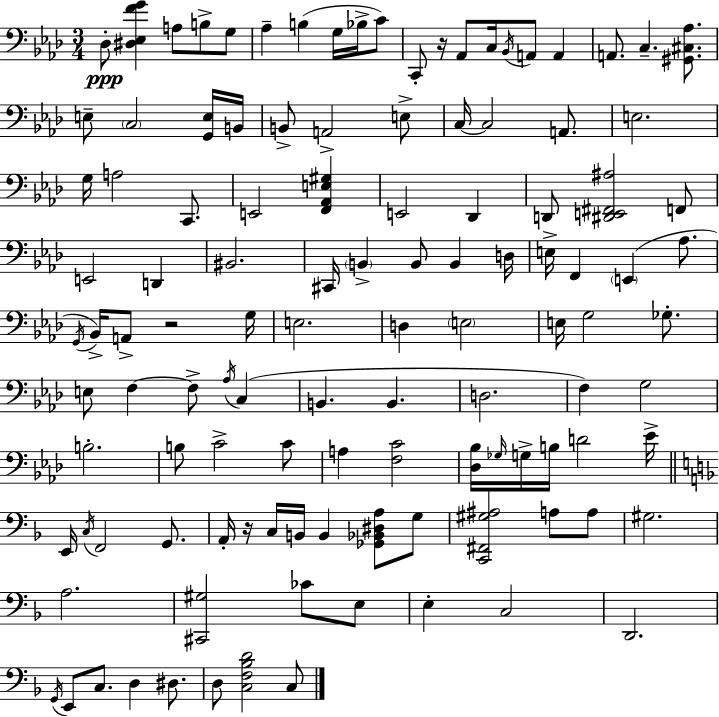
Db3/e [D#3,Eb3,F4,G4]/q A3/e B3/e G3/e Ab3/q B3/q G3/s Bb3/s C4/e C2/e R/s Ab2/e C3/s {Bb2/s} A2/e A2/q A2/e. C3/q. [G#2,C#3,Ab3]/e. E3/e C3/h [G2,E3]/s B2/s B2/e A2/h E3/e C3/s C3/h A2/e. E3/h. G3/s A3/h C2/e. E2/h [F2,Ab2,E3,G#3]/q E2/h Db2/q D2/e [D#2,E2,F#2,A#3]/h F2/e E2/h D2/q B#2/h. C#2/s B2/q B2/e B2/q D3/s E3/s F2/q E2/q Ab3/e. {G2/s} Bb2/s A2/e R/h G3/s E3/h. D3/q E3/h E3/s G3/h Gb3/e. E3/e F3/q F3/e {Ab3/s} C3/q B2/q. B2/q. D3/h. F3/q G3/h B3/h. B3/e C4/h C4/e A3/q [F3,C4]/h [Db3,Bb3]/s {Gb3/s} G3/s B3/s D4/h Eb4/s E2/s {C3/s} F2/h G2/e. A2/s R/s C3/s B2/s B2/q [Gb2,Bb2,D#3,A3]/e G3/e [C2,F#2,G#3,A#3]/h A3/e A3/e G#3/h. A3/h. [C#2,G#3]/h Cb4/e E3/e E3/q C3/h D2/h. {G2/s} E2/e C3/e. D3/q D#3/e. D3/e [C3,F3,Bb3,D4]/h C3/e